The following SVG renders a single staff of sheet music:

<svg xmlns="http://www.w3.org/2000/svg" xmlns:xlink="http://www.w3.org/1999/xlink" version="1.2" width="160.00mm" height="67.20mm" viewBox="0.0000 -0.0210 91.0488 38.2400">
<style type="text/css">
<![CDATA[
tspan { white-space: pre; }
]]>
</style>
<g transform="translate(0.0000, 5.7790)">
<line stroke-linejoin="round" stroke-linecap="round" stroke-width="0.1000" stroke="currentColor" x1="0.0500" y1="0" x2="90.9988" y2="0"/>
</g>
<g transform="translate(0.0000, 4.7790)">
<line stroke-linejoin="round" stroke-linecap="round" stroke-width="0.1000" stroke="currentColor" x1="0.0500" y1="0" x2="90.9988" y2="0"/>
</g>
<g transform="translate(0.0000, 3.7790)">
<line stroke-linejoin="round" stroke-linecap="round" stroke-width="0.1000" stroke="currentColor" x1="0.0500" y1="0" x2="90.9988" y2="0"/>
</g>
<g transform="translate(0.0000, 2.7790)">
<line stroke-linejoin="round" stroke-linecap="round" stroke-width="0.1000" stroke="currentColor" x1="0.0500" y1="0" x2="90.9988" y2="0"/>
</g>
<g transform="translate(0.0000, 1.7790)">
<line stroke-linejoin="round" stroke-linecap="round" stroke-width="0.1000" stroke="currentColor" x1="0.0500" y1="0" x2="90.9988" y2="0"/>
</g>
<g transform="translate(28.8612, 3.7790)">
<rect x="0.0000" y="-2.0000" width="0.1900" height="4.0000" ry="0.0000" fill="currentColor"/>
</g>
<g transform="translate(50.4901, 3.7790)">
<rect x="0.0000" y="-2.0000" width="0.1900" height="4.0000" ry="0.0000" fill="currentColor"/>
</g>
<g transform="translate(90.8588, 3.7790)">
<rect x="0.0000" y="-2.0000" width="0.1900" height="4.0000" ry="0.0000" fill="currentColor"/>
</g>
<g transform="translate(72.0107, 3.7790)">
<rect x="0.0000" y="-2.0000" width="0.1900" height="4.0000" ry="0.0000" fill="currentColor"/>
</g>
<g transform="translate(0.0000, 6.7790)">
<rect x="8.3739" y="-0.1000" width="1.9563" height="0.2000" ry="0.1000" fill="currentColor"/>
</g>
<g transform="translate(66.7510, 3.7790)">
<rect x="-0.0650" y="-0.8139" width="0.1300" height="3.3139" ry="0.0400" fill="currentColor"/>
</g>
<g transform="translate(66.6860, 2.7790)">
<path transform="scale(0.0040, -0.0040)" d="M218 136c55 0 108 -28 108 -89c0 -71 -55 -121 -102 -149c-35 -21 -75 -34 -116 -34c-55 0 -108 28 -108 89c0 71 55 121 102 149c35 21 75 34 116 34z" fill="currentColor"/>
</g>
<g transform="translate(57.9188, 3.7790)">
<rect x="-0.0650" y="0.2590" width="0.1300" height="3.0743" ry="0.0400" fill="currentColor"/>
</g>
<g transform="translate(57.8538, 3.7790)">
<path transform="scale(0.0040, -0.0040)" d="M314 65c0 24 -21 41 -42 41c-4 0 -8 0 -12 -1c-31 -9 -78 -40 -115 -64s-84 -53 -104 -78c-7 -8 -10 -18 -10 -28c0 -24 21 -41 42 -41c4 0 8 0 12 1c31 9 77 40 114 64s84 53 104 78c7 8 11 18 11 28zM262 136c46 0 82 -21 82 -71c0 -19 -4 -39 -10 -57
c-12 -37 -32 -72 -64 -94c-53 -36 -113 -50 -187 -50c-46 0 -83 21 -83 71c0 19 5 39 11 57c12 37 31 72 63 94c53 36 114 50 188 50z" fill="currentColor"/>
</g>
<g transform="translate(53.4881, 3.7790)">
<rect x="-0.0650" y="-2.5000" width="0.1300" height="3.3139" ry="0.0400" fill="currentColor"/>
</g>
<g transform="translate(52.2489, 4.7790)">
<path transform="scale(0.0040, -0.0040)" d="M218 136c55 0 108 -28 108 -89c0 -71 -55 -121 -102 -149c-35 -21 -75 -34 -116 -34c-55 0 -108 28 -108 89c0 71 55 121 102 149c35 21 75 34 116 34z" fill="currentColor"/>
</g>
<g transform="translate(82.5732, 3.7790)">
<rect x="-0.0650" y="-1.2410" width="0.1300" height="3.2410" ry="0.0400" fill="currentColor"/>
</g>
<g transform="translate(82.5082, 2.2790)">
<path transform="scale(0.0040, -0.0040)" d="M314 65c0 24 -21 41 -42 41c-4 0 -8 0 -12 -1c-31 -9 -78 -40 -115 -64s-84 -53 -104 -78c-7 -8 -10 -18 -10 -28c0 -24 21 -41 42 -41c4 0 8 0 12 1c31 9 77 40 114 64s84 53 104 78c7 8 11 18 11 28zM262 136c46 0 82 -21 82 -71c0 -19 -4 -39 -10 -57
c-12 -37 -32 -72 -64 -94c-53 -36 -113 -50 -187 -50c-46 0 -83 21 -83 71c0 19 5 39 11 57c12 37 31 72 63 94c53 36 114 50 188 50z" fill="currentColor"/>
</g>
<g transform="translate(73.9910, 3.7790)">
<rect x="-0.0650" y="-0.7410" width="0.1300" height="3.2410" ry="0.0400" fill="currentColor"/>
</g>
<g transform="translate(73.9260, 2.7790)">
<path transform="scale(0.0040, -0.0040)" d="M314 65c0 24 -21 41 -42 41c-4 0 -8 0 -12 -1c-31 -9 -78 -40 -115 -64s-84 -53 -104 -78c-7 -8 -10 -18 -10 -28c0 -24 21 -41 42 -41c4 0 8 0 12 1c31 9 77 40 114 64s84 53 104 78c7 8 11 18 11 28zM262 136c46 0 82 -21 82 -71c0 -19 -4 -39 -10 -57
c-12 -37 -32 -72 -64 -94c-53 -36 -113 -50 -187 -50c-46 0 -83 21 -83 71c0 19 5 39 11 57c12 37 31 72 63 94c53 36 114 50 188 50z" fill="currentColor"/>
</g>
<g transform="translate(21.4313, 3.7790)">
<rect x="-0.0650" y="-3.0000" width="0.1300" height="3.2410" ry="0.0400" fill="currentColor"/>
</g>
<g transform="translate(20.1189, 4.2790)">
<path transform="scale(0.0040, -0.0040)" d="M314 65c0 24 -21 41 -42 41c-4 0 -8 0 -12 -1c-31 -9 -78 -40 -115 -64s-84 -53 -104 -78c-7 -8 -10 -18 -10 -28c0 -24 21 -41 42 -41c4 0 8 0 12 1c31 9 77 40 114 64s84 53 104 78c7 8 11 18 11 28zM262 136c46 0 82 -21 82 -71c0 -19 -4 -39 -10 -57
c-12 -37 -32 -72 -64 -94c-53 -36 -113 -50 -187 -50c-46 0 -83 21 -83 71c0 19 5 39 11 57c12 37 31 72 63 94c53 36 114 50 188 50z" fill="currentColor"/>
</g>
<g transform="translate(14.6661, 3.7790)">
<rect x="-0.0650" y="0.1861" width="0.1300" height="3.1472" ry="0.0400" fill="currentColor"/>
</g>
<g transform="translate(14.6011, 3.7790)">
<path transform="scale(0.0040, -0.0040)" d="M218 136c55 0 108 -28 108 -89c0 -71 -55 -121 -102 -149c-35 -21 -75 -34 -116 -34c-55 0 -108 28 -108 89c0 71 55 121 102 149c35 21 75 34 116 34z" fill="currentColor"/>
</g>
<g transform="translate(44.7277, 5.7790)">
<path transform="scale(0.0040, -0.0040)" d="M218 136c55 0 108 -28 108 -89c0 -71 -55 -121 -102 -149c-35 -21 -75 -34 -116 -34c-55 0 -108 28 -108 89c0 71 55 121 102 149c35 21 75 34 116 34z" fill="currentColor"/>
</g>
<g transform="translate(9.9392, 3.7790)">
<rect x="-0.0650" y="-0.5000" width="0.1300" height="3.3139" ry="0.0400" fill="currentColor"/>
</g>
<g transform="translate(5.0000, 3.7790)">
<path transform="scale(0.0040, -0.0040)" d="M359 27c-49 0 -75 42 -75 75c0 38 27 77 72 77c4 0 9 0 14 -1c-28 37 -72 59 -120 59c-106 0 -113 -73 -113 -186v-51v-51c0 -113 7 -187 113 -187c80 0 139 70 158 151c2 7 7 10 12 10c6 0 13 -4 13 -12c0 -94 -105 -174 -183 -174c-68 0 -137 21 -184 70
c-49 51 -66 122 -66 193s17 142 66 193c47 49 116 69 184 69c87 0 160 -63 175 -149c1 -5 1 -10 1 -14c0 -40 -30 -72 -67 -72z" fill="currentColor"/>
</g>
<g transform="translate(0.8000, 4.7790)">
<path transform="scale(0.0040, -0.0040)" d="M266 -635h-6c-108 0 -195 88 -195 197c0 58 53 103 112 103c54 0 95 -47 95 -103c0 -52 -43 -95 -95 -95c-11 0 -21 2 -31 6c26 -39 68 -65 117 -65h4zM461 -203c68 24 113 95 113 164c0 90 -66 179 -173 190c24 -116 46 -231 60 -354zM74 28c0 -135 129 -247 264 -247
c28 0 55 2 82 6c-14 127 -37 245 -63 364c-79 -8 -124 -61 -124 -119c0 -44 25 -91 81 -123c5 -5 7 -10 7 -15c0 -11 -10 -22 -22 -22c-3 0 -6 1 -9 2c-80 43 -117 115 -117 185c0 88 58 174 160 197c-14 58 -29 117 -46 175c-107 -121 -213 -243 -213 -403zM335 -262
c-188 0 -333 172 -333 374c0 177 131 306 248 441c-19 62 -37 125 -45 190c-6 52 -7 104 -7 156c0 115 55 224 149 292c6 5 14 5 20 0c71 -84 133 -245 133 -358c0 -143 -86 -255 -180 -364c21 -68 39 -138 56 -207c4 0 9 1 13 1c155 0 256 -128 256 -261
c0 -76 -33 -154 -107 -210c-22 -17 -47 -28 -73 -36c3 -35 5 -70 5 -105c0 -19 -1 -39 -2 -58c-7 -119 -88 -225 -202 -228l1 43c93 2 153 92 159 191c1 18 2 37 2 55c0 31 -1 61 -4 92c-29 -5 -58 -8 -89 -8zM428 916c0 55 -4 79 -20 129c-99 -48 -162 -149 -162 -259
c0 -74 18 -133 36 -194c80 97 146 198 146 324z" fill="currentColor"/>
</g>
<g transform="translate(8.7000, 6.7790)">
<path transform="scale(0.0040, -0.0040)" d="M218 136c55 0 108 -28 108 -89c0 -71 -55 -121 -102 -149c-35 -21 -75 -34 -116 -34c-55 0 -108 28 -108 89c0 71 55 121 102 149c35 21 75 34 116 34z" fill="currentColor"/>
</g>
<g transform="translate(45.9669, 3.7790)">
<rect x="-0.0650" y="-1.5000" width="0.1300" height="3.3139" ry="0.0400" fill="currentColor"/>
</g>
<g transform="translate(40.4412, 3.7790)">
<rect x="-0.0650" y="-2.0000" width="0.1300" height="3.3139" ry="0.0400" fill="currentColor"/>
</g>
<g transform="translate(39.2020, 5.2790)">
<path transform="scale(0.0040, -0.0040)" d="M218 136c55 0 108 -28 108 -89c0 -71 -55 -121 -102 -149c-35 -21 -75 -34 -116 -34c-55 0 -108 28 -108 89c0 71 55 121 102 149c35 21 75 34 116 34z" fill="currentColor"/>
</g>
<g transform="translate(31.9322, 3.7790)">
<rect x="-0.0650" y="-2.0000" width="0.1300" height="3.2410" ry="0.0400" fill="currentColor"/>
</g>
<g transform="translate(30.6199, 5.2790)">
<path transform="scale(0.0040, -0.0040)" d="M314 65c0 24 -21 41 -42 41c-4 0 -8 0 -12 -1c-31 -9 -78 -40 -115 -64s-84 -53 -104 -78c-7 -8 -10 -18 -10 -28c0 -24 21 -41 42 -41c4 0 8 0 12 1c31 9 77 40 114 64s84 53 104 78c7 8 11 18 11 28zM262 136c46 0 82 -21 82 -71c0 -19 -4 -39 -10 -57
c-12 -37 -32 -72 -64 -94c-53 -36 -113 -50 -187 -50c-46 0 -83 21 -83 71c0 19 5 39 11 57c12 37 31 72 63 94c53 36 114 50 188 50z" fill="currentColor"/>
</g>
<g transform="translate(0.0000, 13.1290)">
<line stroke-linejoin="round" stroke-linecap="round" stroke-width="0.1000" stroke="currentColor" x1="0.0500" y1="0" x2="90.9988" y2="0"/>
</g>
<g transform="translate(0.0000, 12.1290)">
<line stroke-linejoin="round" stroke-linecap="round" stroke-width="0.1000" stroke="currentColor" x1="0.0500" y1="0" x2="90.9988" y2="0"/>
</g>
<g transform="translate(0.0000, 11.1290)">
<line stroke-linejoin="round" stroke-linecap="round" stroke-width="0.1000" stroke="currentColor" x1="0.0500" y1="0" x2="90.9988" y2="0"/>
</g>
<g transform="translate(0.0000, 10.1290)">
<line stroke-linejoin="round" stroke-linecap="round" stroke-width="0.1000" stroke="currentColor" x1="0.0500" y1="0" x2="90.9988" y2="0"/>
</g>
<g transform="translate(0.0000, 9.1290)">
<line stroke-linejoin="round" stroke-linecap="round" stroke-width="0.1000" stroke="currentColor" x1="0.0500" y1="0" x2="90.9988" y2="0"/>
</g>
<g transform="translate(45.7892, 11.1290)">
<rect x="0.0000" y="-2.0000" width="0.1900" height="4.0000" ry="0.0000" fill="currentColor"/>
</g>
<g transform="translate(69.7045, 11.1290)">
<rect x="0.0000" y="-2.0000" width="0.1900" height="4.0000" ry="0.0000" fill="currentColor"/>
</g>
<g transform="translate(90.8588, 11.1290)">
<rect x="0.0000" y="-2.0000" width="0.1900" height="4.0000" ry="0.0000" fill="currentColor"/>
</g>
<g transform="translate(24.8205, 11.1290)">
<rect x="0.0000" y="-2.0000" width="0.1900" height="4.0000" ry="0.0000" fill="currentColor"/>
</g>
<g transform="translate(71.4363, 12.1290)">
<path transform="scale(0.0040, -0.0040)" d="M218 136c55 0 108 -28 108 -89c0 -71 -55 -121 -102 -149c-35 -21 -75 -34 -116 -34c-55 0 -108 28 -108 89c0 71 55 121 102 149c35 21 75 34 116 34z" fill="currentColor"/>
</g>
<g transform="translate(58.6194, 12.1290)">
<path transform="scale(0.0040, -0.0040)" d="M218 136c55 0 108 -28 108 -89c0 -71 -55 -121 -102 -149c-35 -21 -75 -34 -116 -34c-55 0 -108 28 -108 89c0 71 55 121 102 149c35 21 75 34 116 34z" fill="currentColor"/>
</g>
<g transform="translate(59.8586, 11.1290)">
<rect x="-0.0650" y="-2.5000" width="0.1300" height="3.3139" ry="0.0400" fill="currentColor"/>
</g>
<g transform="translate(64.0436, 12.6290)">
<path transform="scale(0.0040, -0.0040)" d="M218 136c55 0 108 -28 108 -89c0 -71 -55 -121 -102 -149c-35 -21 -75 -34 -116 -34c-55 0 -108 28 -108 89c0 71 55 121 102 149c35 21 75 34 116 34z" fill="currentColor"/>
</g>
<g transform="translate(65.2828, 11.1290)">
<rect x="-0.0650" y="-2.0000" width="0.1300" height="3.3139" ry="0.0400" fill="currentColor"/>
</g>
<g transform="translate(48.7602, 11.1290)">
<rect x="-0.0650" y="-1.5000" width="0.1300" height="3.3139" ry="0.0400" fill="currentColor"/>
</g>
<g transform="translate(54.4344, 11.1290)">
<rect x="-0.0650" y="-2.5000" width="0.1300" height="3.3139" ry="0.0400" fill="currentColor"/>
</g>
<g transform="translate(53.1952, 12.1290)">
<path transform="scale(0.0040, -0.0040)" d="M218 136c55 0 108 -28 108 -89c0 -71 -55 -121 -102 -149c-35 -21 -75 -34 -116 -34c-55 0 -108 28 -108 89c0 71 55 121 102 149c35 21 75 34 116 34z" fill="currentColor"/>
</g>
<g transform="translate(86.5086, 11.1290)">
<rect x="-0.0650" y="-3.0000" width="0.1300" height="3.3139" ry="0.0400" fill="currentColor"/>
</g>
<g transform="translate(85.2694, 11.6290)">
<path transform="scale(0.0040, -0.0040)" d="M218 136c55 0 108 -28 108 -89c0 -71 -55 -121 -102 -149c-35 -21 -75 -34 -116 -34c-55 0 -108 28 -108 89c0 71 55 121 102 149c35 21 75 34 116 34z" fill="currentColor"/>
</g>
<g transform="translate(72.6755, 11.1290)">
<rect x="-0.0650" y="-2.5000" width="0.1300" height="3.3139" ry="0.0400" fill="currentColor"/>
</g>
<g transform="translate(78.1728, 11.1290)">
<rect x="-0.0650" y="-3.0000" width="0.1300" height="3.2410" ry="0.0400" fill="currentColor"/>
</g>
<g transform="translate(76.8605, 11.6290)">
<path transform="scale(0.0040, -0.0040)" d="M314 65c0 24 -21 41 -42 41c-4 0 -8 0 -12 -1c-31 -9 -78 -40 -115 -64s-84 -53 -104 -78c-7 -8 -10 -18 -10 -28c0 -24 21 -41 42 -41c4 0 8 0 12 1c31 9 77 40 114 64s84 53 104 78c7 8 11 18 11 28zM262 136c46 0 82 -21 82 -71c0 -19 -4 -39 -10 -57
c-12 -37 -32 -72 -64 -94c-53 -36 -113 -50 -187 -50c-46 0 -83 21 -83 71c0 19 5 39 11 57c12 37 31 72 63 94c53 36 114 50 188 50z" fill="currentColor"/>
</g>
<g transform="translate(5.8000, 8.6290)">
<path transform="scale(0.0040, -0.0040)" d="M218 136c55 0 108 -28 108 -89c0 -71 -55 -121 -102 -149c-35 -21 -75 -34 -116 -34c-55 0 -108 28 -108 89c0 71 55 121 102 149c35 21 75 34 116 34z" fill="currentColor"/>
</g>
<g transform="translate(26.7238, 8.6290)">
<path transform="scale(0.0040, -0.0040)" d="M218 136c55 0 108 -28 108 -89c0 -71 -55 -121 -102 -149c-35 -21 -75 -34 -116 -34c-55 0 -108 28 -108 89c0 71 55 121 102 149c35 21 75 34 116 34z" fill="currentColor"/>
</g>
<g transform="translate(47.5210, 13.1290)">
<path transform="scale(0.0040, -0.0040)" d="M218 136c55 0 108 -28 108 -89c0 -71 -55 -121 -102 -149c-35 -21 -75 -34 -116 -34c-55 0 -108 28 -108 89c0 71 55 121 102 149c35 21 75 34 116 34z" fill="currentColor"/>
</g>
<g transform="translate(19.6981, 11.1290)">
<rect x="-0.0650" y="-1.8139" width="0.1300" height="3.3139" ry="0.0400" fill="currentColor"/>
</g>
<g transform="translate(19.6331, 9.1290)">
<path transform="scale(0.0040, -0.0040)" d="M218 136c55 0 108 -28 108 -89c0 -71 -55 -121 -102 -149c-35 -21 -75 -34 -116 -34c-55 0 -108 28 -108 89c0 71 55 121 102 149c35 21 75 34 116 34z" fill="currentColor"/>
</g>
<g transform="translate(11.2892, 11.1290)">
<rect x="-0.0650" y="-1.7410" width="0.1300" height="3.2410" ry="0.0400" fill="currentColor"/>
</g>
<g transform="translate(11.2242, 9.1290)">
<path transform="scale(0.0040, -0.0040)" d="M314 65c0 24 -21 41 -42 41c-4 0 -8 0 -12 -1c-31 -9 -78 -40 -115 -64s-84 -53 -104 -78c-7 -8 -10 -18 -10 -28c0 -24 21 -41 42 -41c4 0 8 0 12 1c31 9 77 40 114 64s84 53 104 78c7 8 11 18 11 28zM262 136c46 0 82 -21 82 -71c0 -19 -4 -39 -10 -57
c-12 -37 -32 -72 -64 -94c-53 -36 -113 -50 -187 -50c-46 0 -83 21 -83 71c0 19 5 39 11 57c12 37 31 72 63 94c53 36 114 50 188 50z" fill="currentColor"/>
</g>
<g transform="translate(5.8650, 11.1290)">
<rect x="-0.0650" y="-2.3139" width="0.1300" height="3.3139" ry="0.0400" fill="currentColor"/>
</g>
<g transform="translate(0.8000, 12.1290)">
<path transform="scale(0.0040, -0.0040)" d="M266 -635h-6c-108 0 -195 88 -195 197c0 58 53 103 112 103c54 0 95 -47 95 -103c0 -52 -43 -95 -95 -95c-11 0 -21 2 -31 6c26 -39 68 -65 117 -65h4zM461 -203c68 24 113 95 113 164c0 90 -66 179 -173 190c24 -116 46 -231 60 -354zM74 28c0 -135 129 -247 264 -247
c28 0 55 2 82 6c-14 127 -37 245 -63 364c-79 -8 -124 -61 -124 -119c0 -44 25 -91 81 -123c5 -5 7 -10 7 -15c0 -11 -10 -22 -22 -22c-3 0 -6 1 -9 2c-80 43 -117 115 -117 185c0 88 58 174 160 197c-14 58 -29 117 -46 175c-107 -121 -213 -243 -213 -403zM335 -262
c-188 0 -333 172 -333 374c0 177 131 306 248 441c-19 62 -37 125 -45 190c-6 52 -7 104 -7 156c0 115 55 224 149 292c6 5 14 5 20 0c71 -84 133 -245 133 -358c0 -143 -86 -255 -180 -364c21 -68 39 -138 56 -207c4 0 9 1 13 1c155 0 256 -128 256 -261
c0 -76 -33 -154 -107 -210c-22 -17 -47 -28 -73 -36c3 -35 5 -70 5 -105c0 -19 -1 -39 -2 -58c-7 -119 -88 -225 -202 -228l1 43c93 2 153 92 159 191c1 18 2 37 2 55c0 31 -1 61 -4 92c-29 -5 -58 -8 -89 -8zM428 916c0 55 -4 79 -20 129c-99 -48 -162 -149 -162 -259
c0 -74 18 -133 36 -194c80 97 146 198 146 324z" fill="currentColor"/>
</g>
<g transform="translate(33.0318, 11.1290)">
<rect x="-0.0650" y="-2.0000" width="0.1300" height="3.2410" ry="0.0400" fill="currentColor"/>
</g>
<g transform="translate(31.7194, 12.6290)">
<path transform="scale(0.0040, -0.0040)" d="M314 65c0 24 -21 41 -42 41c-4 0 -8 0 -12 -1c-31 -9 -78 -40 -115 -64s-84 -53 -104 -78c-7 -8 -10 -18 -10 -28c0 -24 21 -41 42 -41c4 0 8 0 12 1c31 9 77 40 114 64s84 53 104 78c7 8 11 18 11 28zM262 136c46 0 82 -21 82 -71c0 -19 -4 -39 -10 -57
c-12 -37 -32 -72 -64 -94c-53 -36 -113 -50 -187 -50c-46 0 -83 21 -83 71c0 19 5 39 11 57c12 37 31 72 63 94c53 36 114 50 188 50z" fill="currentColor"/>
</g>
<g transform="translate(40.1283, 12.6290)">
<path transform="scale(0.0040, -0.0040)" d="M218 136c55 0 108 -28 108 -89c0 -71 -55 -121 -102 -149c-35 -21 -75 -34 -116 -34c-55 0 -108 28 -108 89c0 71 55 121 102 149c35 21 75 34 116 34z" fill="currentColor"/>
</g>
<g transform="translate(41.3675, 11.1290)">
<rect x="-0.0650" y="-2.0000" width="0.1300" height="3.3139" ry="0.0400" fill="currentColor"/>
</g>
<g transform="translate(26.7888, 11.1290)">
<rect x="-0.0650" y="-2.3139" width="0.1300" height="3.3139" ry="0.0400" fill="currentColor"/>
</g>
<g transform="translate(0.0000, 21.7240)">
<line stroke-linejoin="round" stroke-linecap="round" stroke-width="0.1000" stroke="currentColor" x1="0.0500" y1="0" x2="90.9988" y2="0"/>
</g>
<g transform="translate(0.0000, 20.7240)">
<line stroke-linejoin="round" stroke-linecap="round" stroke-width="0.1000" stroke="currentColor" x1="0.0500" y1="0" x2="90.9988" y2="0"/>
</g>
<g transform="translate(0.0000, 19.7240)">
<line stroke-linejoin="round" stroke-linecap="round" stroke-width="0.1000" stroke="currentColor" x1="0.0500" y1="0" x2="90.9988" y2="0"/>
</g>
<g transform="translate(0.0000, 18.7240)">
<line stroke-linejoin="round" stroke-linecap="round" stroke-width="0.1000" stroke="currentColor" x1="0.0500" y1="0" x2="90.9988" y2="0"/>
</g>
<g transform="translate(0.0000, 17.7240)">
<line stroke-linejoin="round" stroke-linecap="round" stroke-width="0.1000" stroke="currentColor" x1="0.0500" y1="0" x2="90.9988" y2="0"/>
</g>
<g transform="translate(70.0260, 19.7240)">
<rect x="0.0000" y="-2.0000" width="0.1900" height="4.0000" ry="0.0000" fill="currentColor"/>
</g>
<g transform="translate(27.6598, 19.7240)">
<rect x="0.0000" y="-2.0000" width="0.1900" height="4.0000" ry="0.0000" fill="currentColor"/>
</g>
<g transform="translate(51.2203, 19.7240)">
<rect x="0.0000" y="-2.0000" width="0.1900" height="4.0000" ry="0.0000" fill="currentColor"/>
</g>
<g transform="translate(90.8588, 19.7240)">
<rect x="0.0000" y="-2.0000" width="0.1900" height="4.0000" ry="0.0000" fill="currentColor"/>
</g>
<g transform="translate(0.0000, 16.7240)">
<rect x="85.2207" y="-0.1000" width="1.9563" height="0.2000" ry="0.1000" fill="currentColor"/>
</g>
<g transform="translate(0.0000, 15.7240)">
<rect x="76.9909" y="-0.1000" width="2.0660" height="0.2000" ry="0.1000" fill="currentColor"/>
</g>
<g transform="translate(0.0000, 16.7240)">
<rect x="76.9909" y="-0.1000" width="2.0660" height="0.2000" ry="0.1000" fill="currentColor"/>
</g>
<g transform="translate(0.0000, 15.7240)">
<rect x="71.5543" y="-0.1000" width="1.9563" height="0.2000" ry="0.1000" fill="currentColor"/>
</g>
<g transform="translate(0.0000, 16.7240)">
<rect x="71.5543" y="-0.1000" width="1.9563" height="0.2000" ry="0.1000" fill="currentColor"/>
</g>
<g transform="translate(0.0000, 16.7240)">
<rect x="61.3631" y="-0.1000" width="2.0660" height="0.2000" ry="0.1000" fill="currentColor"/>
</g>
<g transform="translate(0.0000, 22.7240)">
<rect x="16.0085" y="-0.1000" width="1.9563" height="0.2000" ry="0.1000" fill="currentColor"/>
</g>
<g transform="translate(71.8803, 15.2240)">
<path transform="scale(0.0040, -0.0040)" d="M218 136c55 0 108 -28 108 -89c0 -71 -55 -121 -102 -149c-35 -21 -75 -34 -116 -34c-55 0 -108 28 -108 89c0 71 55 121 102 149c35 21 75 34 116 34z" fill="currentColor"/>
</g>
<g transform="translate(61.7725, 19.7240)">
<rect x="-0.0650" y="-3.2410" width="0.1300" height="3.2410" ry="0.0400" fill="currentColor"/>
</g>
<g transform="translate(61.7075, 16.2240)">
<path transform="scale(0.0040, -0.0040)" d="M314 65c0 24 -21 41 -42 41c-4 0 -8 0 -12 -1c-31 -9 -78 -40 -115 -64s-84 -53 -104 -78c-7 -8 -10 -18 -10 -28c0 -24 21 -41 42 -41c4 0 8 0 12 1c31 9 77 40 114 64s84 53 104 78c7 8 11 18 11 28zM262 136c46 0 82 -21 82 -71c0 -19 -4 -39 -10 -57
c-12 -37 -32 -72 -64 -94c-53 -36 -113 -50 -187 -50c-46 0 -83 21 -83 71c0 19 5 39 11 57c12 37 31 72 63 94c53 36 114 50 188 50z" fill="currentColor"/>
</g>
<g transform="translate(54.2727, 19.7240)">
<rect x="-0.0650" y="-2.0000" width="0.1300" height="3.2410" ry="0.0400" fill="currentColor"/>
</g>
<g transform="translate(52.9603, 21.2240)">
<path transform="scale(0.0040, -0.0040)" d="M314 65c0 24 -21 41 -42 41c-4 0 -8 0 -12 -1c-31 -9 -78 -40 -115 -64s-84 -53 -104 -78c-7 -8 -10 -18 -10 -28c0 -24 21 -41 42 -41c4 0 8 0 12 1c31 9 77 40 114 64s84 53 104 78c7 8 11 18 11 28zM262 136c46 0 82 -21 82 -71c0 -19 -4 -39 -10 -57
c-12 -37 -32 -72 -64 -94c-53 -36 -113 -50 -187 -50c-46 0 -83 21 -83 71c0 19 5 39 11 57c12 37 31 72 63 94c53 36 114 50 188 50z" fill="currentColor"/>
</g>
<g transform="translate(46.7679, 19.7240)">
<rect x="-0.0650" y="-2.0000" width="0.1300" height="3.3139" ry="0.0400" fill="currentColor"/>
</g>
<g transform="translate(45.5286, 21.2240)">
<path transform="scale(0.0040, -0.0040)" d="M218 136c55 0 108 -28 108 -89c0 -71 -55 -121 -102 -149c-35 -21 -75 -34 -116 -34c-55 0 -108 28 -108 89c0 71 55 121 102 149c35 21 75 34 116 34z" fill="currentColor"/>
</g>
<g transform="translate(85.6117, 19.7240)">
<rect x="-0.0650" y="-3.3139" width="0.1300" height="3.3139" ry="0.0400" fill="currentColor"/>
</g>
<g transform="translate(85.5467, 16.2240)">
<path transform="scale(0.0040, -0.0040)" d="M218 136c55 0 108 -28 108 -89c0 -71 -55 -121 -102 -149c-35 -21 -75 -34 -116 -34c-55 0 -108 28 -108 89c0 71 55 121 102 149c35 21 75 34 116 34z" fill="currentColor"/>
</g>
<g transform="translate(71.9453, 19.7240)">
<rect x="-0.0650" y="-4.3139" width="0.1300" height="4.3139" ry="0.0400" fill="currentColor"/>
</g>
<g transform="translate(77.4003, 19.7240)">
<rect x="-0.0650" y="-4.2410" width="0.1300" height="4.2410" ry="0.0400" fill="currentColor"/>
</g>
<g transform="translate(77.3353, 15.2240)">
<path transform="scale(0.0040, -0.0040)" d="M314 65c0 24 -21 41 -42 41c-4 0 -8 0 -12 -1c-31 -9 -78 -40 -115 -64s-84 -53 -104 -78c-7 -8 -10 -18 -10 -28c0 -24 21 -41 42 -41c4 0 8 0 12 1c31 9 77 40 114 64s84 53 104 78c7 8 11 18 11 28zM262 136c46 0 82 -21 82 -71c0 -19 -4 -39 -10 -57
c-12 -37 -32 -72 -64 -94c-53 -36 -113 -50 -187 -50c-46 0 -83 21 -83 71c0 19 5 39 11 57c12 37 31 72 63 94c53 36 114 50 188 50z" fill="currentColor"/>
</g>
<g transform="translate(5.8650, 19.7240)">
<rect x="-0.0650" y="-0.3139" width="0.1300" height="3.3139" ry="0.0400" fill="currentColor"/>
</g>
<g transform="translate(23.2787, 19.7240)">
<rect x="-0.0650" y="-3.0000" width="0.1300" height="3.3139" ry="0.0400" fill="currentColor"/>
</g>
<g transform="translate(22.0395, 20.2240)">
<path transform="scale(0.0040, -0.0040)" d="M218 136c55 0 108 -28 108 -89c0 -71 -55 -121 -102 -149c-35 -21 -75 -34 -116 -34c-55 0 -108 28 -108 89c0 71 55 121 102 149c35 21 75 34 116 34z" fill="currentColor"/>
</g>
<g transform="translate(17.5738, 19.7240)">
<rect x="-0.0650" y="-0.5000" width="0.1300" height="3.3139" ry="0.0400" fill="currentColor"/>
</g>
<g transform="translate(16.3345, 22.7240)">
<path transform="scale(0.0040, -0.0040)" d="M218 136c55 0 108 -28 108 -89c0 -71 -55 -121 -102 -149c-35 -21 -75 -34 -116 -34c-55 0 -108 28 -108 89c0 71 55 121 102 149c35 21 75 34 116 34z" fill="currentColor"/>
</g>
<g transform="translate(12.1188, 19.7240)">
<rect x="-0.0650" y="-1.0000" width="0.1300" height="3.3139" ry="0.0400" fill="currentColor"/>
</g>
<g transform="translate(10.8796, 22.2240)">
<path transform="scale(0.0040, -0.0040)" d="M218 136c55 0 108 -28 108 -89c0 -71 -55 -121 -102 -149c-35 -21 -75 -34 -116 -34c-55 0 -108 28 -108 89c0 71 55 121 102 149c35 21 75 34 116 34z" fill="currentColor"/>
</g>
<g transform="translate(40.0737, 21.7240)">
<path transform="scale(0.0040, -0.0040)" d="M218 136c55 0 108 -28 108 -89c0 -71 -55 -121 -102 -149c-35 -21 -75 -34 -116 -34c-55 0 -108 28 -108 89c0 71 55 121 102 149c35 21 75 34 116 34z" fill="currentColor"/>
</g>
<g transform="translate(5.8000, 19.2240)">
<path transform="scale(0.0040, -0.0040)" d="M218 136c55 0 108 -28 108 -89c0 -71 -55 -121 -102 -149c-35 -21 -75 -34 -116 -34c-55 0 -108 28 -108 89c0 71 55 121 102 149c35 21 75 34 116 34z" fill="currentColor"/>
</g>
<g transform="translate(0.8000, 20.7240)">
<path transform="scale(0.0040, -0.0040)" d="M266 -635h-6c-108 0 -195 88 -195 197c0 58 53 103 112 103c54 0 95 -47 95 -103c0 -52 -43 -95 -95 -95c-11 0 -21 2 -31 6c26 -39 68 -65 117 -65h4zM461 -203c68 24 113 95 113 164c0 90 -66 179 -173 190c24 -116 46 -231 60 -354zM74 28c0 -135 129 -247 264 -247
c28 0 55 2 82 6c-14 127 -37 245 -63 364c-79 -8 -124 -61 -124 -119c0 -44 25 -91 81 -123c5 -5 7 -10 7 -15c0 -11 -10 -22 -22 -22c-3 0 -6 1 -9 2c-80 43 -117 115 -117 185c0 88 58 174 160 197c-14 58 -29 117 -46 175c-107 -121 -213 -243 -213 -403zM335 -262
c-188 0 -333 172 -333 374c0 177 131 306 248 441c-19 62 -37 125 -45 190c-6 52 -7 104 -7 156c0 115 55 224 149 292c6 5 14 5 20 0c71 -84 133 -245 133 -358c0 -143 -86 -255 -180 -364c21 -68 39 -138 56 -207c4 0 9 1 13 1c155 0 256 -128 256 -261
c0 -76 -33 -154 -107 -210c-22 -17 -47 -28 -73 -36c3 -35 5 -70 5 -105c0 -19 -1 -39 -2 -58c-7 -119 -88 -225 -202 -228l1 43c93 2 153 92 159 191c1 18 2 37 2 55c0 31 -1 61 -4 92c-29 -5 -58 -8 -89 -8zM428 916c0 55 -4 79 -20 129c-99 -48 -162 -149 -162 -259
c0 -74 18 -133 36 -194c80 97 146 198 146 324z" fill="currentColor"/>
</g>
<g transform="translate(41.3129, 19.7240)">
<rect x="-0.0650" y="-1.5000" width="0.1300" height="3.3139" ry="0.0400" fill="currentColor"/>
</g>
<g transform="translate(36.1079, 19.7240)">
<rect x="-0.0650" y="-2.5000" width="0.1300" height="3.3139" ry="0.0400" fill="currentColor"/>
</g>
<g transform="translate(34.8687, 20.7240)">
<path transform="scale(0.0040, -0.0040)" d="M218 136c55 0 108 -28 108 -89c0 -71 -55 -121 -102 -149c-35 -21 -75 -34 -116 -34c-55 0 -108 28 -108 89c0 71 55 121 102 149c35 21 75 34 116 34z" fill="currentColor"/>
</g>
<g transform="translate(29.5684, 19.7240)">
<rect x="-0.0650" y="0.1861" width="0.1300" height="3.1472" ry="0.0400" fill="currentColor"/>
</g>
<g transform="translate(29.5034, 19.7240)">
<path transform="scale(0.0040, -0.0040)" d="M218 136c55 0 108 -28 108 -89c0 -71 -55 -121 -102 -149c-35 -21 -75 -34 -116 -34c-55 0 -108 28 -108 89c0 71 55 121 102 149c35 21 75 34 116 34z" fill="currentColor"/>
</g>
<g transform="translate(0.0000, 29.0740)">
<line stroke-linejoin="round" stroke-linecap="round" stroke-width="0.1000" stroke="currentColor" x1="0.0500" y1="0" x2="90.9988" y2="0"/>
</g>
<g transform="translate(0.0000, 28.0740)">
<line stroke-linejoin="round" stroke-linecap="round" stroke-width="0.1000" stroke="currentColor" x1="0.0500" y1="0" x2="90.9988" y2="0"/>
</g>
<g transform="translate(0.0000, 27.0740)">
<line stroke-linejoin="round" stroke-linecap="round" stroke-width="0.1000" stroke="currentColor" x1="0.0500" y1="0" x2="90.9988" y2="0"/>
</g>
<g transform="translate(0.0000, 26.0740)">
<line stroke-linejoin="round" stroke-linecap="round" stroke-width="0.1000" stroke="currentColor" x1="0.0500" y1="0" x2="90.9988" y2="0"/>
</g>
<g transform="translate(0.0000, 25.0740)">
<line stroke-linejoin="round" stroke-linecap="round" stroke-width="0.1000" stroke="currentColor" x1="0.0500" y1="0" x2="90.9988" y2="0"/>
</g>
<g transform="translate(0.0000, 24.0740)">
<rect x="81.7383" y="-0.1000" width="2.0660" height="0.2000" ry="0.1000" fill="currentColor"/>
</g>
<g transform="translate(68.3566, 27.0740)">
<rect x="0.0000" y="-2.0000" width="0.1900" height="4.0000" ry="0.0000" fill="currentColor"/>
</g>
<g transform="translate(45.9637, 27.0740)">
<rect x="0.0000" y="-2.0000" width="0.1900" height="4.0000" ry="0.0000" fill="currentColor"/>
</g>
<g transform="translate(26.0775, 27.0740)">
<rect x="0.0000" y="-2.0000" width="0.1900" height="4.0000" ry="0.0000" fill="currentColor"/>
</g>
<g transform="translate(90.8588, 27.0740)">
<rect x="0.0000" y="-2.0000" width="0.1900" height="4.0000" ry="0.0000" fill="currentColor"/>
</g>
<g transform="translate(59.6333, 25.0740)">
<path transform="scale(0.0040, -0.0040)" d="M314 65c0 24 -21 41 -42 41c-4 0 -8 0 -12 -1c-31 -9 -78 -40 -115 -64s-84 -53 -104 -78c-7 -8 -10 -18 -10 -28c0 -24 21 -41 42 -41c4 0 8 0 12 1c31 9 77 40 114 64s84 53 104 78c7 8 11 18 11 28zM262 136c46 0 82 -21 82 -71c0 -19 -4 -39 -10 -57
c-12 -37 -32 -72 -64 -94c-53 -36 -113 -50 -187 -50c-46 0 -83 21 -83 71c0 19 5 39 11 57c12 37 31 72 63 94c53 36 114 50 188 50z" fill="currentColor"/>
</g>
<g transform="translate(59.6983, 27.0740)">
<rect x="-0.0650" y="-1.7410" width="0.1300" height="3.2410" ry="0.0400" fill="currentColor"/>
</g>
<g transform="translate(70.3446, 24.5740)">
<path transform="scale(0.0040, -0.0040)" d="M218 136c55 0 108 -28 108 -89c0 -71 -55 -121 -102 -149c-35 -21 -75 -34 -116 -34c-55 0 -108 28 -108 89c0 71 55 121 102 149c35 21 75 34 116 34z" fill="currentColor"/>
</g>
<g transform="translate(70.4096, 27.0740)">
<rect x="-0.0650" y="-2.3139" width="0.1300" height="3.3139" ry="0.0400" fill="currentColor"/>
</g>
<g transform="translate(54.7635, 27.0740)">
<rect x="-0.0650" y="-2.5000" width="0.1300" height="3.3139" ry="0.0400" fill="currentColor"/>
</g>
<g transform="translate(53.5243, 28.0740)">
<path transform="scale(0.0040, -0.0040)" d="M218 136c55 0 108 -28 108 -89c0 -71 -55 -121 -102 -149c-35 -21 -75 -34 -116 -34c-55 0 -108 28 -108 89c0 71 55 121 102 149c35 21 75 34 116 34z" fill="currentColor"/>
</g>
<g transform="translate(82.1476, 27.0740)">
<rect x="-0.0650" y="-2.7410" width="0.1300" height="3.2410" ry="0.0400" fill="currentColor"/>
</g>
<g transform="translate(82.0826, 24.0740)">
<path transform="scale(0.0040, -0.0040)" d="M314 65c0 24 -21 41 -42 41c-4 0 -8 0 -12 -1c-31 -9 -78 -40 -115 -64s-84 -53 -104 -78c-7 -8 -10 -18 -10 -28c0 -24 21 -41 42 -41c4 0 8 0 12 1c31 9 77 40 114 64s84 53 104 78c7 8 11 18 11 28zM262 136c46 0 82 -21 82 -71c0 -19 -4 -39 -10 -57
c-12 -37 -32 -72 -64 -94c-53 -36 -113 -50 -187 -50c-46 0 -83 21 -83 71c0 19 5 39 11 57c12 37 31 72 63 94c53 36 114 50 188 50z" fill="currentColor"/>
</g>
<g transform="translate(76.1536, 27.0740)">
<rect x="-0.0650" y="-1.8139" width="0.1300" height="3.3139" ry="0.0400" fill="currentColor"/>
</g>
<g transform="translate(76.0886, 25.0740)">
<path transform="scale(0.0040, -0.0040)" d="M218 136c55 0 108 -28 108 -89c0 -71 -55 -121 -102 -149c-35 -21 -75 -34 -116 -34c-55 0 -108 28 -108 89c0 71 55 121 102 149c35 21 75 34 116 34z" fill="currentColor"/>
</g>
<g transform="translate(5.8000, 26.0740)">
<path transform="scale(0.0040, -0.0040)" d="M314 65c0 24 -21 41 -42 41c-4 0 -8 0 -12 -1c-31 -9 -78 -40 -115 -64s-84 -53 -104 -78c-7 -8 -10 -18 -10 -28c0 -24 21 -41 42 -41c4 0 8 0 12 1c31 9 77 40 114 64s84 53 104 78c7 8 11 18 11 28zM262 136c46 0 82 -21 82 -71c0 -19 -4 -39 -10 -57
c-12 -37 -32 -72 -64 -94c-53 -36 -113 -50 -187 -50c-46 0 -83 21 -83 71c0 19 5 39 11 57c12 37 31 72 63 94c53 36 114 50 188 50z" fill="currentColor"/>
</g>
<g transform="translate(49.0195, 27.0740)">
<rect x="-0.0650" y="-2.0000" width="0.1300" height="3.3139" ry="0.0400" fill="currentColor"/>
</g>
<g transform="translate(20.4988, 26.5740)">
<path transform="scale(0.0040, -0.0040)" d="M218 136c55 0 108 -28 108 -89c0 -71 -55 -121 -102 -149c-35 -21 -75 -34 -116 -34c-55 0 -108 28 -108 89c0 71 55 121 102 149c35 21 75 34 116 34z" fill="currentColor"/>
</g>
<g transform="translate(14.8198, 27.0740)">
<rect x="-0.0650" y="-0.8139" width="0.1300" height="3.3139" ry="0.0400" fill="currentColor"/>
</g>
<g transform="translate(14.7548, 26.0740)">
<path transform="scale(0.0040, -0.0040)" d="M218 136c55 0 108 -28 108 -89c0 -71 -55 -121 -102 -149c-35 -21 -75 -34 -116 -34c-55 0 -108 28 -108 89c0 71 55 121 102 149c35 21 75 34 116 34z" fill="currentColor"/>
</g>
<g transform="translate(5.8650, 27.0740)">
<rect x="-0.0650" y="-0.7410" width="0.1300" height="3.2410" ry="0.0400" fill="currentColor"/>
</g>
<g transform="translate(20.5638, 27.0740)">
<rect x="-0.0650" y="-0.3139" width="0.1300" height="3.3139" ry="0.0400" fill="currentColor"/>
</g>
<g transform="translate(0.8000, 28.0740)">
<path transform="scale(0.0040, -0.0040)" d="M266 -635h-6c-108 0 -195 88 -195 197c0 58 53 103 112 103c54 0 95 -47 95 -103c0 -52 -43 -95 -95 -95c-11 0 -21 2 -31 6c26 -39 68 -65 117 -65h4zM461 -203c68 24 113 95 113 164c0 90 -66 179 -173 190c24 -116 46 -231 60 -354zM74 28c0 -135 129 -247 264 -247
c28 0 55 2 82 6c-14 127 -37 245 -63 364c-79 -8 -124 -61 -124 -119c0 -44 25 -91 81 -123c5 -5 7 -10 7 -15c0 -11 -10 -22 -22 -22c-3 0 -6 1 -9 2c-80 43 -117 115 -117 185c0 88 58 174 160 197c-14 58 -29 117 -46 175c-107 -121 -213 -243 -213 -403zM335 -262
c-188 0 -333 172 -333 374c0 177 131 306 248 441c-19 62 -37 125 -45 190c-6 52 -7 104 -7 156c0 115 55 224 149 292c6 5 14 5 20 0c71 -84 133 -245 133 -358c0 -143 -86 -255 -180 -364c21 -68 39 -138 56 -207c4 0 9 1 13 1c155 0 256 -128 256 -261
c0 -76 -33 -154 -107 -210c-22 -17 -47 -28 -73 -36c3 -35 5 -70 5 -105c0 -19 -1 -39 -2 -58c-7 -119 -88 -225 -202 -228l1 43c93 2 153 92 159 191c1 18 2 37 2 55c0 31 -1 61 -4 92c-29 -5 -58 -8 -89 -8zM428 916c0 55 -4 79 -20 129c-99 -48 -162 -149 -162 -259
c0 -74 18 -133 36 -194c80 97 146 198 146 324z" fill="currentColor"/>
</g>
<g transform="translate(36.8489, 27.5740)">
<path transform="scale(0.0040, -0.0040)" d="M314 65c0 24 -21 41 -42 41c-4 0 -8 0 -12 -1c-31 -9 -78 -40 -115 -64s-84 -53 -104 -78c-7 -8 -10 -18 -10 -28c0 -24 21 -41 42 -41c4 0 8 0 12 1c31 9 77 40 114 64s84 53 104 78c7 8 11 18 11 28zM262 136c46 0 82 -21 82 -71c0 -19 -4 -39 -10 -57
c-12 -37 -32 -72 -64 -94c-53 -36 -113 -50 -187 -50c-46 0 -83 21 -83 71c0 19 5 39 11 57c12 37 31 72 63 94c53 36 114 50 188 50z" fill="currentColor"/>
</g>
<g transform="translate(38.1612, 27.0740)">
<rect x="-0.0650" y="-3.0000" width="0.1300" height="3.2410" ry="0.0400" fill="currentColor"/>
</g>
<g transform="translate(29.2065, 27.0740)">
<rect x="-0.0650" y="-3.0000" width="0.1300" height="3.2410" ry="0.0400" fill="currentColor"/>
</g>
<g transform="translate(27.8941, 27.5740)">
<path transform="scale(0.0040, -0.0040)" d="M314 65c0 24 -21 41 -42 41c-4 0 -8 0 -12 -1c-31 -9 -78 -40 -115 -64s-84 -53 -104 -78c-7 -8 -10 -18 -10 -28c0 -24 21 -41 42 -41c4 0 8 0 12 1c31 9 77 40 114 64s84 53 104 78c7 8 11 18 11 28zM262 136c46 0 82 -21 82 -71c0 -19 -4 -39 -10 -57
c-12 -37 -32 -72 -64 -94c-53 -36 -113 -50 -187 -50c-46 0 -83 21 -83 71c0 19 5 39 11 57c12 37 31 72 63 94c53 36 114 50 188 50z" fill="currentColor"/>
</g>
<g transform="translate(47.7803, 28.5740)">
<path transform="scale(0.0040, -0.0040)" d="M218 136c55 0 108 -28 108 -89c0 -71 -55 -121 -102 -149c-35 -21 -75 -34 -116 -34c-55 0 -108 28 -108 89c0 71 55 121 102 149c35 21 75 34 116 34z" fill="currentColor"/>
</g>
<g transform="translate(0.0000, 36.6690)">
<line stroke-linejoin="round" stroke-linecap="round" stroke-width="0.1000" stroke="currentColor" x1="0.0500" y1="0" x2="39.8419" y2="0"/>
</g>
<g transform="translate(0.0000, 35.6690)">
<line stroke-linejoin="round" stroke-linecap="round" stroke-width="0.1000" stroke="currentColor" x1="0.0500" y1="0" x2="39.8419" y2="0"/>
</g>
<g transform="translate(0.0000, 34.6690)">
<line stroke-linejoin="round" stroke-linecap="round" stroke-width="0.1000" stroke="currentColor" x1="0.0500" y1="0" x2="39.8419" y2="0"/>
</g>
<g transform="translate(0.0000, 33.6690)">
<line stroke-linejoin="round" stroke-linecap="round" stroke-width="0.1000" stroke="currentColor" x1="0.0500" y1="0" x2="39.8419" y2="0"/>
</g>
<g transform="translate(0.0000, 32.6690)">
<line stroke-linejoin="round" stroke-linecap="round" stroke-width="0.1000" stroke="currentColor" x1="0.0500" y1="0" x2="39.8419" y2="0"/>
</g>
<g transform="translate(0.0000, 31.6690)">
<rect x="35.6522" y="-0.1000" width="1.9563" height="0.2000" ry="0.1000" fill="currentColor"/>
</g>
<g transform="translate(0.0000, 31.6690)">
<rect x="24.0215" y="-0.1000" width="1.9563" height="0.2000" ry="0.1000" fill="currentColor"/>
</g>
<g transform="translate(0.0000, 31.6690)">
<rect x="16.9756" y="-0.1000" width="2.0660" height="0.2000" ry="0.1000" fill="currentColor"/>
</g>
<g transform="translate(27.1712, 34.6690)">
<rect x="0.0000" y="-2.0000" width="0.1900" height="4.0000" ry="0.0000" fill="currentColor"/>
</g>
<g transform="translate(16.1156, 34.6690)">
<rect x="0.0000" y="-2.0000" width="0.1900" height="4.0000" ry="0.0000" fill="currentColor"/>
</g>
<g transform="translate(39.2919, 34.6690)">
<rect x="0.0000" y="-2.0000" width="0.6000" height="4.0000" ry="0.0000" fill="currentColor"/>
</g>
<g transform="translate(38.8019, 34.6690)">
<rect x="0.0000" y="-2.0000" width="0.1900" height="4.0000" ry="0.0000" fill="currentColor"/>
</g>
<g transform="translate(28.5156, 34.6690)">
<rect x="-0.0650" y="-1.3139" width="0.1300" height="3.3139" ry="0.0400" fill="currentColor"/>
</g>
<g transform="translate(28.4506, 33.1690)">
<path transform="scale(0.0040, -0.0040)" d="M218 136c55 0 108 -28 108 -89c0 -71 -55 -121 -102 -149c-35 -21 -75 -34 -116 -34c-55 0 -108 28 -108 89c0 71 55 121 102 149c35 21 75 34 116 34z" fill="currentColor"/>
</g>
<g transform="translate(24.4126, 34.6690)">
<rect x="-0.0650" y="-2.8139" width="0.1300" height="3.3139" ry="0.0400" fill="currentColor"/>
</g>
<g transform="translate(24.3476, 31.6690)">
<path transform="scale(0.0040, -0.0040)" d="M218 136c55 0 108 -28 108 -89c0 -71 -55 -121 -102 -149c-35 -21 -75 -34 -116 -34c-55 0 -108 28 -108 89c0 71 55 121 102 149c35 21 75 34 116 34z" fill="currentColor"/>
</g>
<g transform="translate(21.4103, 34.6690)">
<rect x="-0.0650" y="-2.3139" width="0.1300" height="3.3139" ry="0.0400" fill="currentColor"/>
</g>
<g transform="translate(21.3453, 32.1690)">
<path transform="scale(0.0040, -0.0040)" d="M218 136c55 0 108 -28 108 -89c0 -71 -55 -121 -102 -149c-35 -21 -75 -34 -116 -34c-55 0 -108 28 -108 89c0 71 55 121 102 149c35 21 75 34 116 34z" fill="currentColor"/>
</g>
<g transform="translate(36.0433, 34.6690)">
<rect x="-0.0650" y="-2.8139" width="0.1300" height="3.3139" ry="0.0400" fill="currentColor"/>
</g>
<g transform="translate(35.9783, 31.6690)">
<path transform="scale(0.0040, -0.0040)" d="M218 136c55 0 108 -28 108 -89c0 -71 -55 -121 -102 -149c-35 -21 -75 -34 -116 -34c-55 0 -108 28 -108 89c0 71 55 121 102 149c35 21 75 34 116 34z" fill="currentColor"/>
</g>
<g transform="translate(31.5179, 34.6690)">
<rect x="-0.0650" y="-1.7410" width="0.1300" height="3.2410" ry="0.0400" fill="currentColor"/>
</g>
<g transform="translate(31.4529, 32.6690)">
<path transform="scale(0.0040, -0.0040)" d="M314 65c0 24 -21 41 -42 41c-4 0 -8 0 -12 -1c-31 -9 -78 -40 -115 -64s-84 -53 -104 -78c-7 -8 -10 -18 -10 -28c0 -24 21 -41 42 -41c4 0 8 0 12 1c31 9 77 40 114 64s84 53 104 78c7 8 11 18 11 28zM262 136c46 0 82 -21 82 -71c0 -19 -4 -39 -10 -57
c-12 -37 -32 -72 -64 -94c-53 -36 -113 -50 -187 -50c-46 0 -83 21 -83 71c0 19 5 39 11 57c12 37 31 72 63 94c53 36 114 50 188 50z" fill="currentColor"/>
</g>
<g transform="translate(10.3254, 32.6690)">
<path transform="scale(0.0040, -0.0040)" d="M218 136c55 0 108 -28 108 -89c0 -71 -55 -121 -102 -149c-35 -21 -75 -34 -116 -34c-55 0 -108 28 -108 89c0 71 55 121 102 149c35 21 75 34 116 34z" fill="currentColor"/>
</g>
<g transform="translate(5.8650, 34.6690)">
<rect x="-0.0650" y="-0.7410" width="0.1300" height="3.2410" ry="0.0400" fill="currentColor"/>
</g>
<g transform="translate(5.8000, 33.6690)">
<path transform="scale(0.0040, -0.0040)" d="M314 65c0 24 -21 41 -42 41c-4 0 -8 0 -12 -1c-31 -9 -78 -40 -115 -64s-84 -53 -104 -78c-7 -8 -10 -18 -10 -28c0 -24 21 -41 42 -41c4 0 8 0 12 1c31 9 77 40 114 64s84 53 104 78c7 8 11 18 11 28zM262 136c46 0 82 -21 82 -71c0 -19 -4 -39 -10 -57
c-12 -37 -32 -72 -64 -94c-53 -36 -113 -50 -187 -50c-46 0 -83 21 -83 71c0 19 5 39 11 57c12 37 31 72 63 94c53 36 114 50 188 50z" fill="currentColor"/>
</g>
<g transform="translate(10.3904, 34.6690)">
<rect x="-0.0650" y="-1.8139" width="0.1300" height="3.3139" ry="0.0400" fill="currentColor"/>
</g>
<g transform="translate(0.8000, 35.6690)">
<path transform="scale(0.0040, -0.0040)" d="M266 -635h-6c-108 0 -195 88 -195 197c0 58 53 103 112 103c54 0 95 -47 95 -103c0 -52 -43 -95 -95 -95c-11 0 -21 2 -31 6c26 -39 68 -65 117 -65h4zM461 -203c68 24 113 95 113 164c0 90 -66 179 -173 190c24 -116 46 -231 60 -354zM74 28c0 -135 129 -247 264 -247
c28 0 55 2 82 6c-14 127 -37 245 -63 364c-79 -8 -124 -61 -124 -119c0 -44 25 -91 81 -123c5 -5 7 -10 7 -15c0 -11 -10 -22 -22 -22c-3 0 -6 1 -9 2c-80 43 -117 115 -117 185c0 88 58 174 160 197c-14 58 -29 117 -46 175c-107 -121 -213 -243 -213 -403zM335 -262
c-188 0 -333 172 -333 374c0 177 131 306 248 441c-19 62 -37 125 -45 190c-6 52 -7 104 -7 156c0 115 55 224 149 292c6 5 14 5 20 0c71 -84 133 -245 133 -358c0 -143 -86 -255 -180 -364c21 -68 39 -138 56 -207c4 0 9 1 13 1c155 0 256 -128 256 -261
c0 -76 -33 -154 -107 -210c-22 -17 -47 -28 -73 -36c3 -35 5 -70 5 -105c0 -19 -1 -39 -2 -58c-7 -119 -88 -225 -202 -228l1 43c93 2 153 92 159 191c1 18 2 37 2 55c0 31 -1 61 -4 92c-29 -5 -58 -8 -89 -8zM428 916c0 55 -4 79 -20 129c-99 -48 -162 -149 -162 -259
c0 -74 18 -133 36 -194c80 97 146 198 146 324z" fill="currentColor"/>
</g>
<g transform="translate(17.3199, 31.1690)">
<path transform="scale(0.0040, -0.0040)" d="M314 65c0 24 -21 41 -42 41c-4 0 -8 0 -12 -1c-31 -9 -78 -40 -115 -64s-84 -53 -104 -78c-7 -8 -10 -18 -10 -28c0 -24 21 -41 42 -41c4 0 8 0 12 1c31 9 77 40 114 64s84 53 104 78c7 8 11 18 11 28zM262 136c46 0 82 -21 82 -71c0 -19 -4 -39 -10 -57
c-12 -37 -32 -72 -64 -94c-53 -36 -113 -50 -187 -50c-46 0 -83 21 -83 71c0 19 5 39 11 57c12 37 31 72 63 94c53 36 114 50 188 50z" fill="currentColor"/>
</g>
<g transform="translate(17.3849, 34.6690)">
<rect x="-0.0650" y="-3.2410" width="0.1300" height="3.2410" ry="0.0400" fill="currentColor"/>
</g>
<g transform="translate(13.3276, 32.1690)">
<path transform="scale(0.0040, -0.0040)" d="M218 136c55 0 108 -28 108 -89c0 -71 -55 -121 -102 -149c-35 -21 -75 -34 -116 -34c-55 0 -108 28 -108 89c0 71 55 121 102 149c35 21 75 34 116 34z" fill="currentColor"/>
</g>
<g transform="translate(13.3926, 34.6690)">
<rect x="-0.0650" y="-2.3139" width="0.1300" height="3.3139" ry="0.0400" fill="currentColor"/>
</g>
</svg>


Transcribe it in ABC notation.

X:1
T:
M:C
L:1/8
K:C
C2 B2 A4 | F4 F2 E2 | G2 B4 d2 | d4 e4 |
g2 f4 f2 | g2 F4 F2 | E2 G2 G2 F2 | G2 A4 A2 |
c2 D2 C2 A2 | B2 G2 E2 F2 | F4 b4 | d'2 d'4 b2 |
d4 d2 c2 | A4 A4 | F2 G2 f4 | g2 f2 a4 |
d4 f2 g2 | b4 g2 a2 | e2 f4 a2 |]